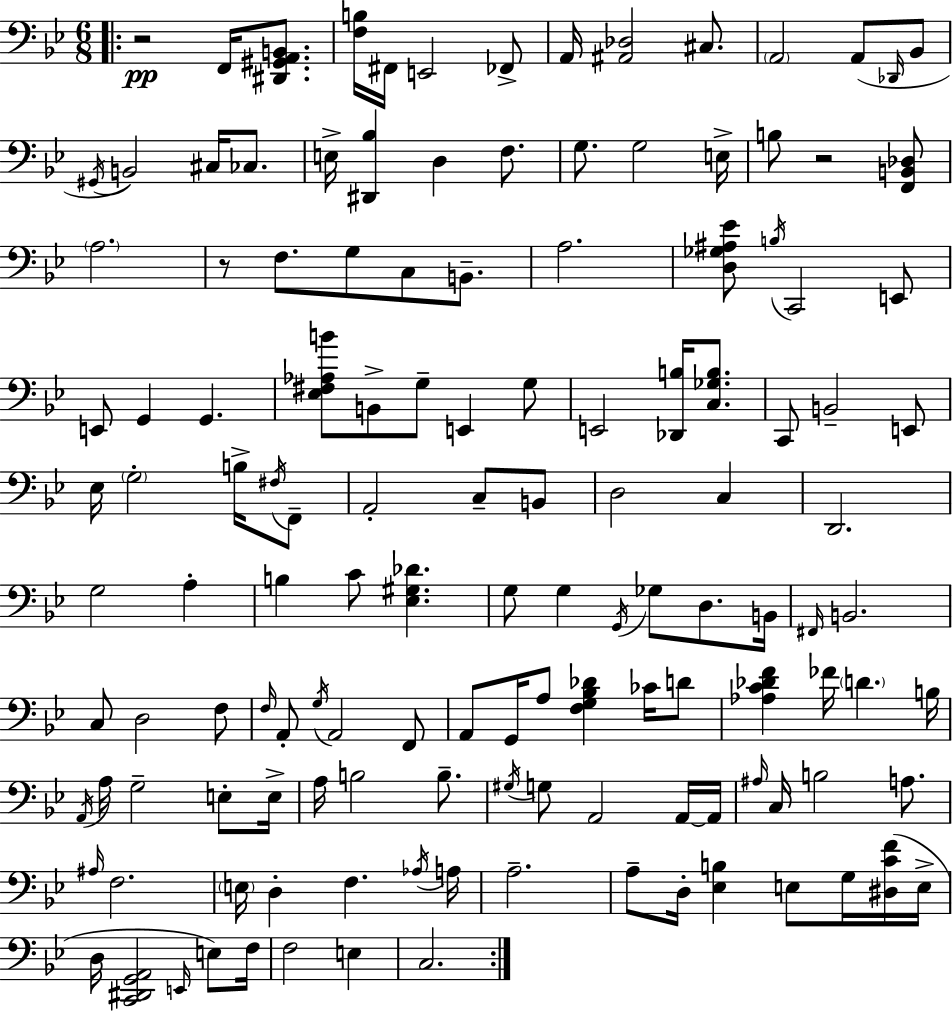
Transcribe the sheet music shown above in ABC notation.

X:1
T:
M:6/8
L:1/8
K:Gm clef=bass
|: !pp!z4 F,,/2 [^D,,^G,,A,,=B,,]3/2 | [F,=B,]/2 ^F,,/2 =E,,4 !accent!_F,, | A,,/2 [^A,,_D,]4 ^C,3/2 | A,,4 (A,, {_D,,/2} B,, |
{/^G,,/2} =B,,4) ^C,/2 _C,3/2 | !accent!=E,/2 [^D,,B,]2 =D,2 F,3/2 | G,3/2 G,4 !accent!=E,/2 | =B, z4 [F,,=B,,_D,] |
A,6 | z F,3/2 G, C, !tenuto!=B,,3/2 | A,6 | [D,_G,^A,E] {/=B,/2} C,,4 =E,, |
=E,, G,,2 G,,3 | [E,^F,_A,=B] !accent!=B,, !tenuto!G, =E,,2 G, | =E,,4 [_D,,=B,]/2 [C,_G,=B,]3/2 | C,, !tenuto!=B,,4 =E,, |
E,/2 .G,4 !accent!=B,/2 {/^F,/2} !tenuto!=F,, | .A,,4 !tenuto!C, =B,, | D,4 C,2 | D,,6 |
G,4 .A,2 | =B,2 C [E,^G,_D]3 | G, G,2 {/G,,/2} _G, D,3/2 =B,,/2 | {^F,,/2} =B,,6 |
C, D,4 F, | {F,/2} .A,, {/G,/2} A,,4 F,, | A,, G,,/2 A, [F,G,B,_D]2 _C/2 =D | [_A,C_DF]2 _F/2 =D3 =B,/2 |
{/A,,/2} A,/2 !tenuto!G,4 .=E, !accent!=E,/2 | A,/2 =B,4 !tenuto!=B,3/2 | {/^G,/2} =G, A,,4 A,,/2- A,,/2 | {^A,/2} C,/2 =B,4 =A,3/2 |
{^A,/2} F,6 | =E,/2 .D,2 F,3 {/_A,/2} =A,/2 | !tenuto!A,6 | !tenuto!A, .D,/2 [E,=B,]2 =E, G,/2 ([^D,CF]/2 !accent!=E,/2 |
D,/2 [C,,^D,,G,,A,,]4 {=E,,/2} =E,) F,/2 | F,4 =E,2 | C,6 :|